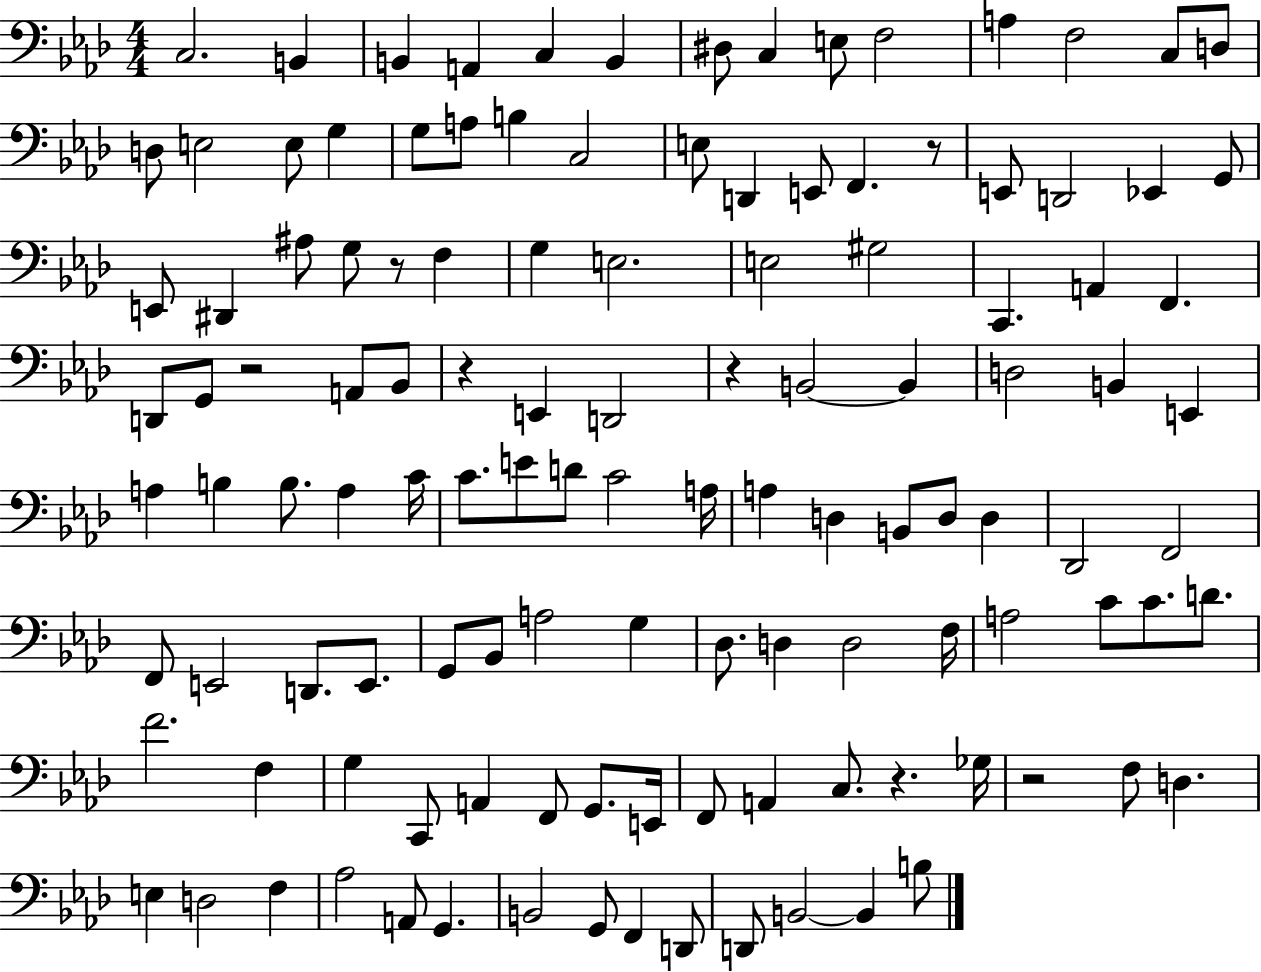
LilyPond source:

{
  \clef bass
  \numericTimeSignature
  \time 4/4
  \key aes \major
  c2. b,4 | b,4 a,4 c4 b,4 | dis8 c4 e8 f2 | a4 f2 c8 d8 | \break d8 e2 e8 g4 | g8 a8 b4 c2 | e8 d,4 e,8 f,4. r8 | e,8 d,2 ees,4 g,8 | \break e,8 dis,4 ais8 g8 r8 f4 | g4 e2. | e2 gis2 | c,4. a,4 f,4. | \break d,8 g,8 r2 a,8 bes,8 | r4 e,4 d,2 | r4 b,2~ b,4 | d2 b,4 e,4 | \break a4 b4 b8. a4 c'16 | c'8. e'8 d'8 c'2 a16 | a4 d4 b,8 d8 d4 | des,2 f,2 | \break f,8 e,2 d,8. e,8. | g,8 bes,8 a2 g4 | des8. d4 d2 f16 | a2 c'8 c'8. d'8. | \break f'2. f4 | g4 c,8 a,4 f,8 g,8. e,16 | f,8 a,4 c8. r4. ges16 | r2 f8 d4. | \break e4 d2 f4 | aes2 a,8 g,4. | b,2 g,8 f,4 d,8 | d,8 b,2~ b,4 b8 | \break \bar "|."
}